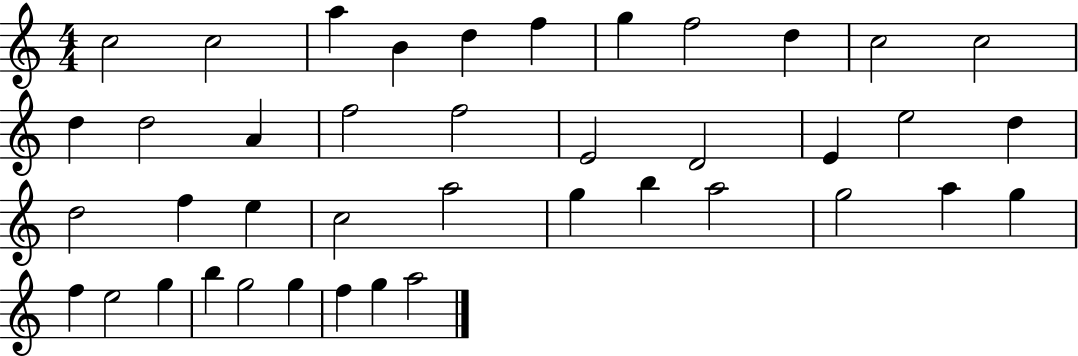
C5/h C5/h A5/q B4/q D5/q F5/q G5/q F5/h D5/q C5/h C5/h D5/q D5/h A4/q F5/h F5/h E4/h D4/h E4/q E5/h D5/q D5/h F5/q E5/q C5/h A5/h G5/q B5/q A5/h G5/h A5/q G5/q F5/q E5/h G5/q B5/q G5/h G5/q F5/q G5/q A5/h